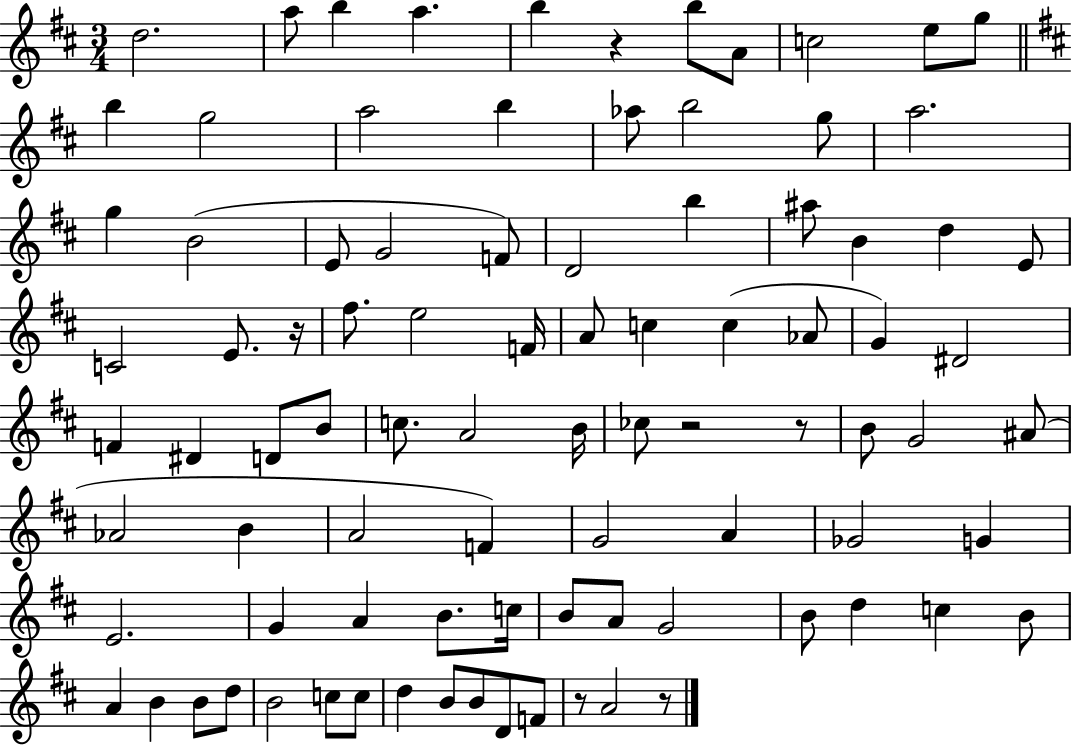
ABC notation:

X:1
T:
M:3/4
L:1/8
K:D
d6 | a b2 a3 | b2 z2 b A | =c4 e g ||
K:D
b2 g4 | a4 b2 | _a b4 g | a6 |
g2 (B4 | E G4 =F) | D4 b2 | ^a B2 d2 E |
=C4 E3/2 z/2 | f3/2 e4 =F/2 | A =c2 (=c2 _A | G2) ^D4 |
=F2 ^D2 =D B | =c3/2 A4 B/2 | _c z4 z | B G4 (^A |
_A4 B2 | A4 =F2) | G4 A2 | _G4 =G2 |
E6 | G2 A2 B3/2 =c/2 | B A G4 | B d2 =c2 B |
A2 B2 B d | B4 =c =c | d2 B B D =F | z A4 z |]